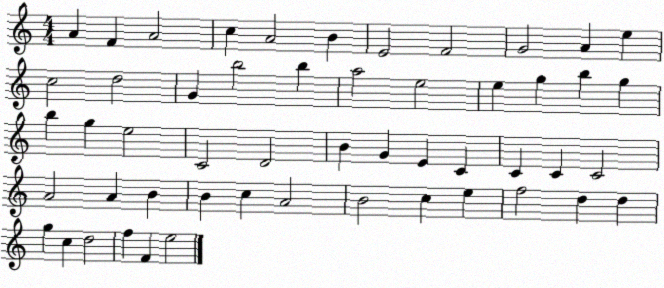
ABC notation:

X:1
T:
M:4/4
L:1/8
K:C
A2 F2 A4 | c2 A4 B2 | E4 F4 | G4 A2 e2 |
c4 d4 | G2 b4 b2 | a4 e4 | e2 g2 b2 g2 |
b2 g2 e4 | C4 D4 | B2 G2 E2 C2 | C2 C2 C4 |
A4 A2 B2 | B2 c2 A4 | B4 c2 e2 | f4 d2 d2 |
g2 c2 d4 | f2 F2 e4 |]